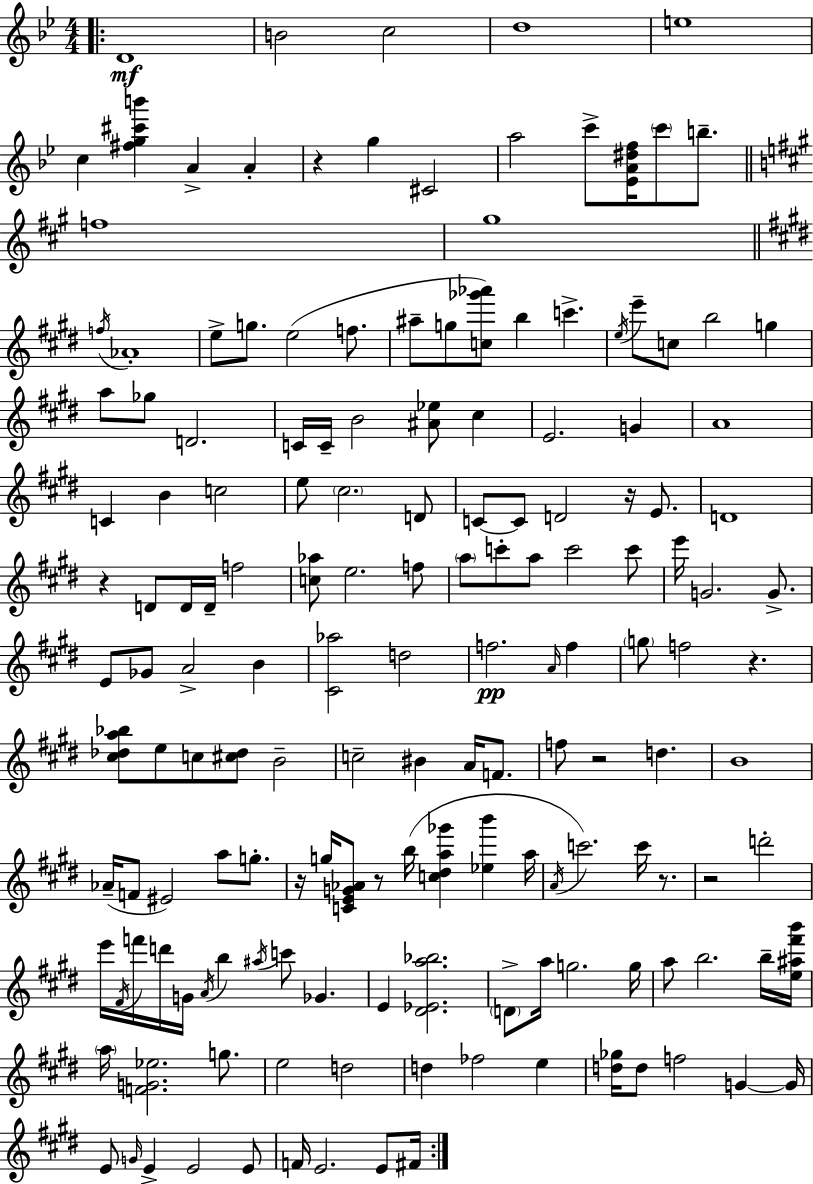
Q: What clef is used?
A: treble